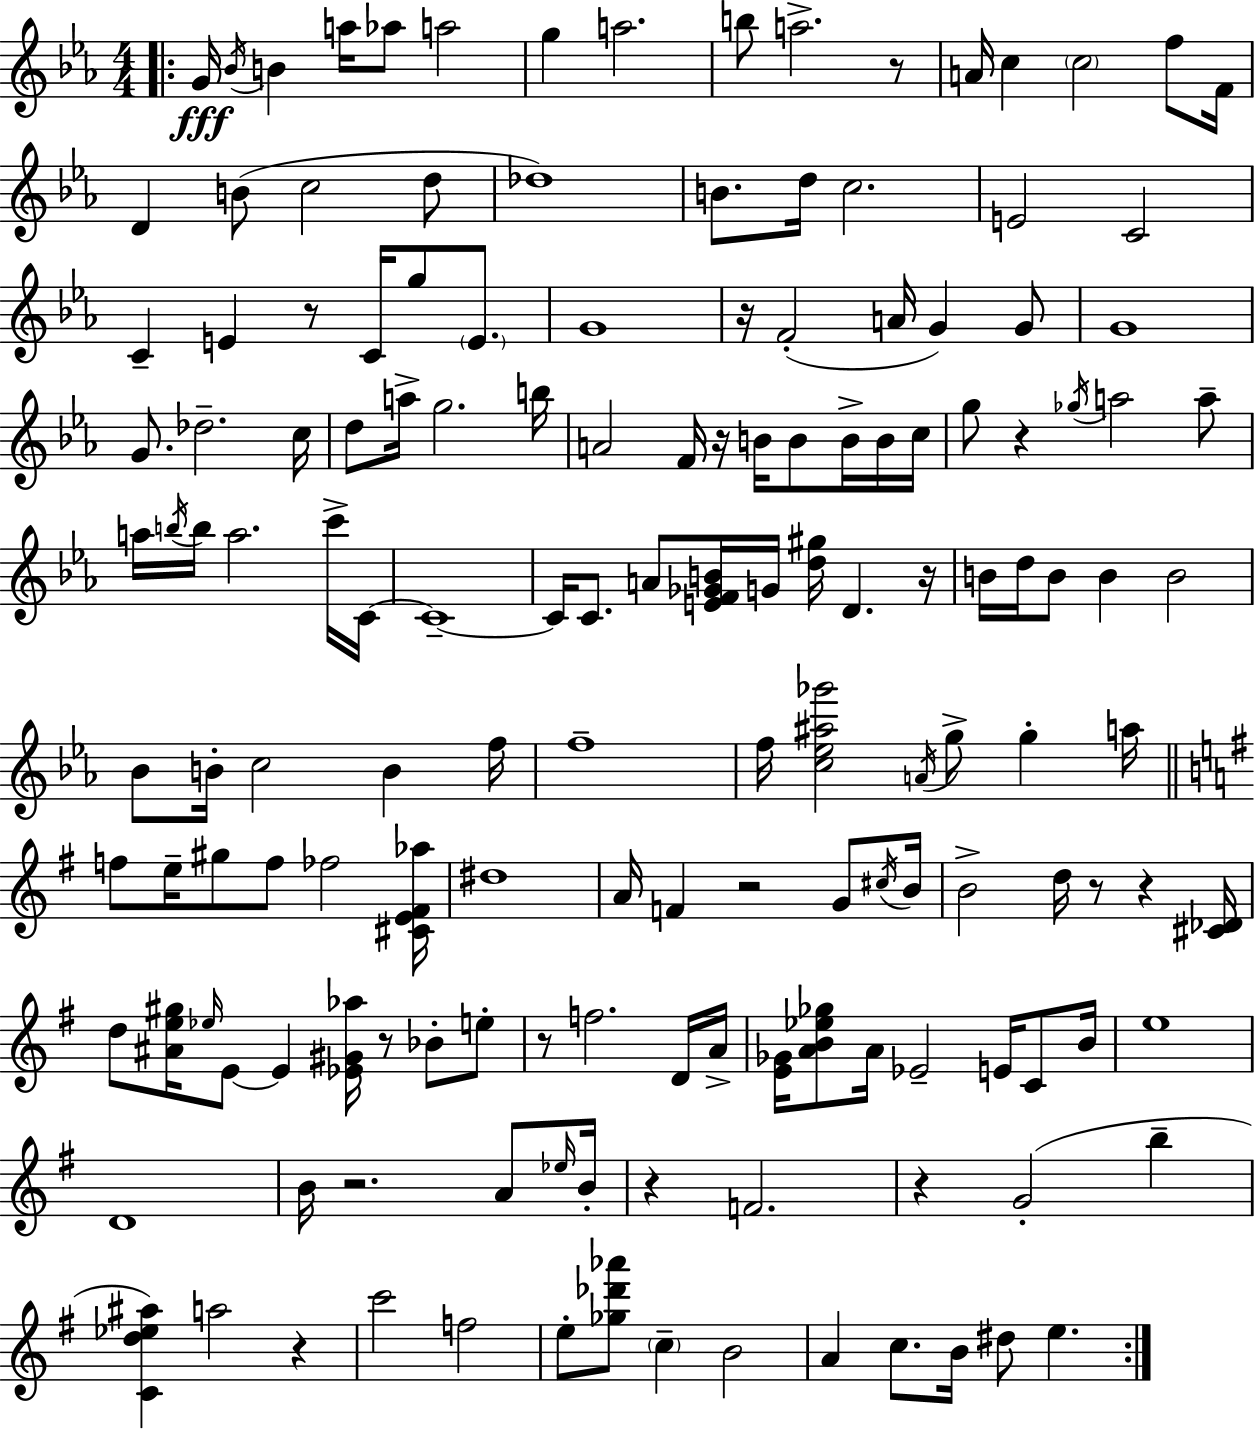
G4/s {Bb4/s} B4/q A5/s Ab5/e A5/h G5/q A5/h. B5/e A5/h. R/e A4/s C5/q C5/h F5/e F4/s D4/q B4/e C5/h D5/e Db5/w B4/e. D5/s C5/h. E4/h C4/h C4/q E4/q R/e C4/s G5/e E4/e. G4/w R/s F4/h A4/s G4/q G4/e G4/w G4/e. Db5/h. C5/s D5/e A5/s G5/h. B5/s A4/h F4/s R/s B4/s B4/e B4/s B4/s C5/s G5/e R/q {Gb5/s} A5/h A5/e A5/s {B5/s} B5/s A5/h. C6/s C4/s C4/w C4/s C4/e. A4/e [E4,F4,Gb4,B4]/s G4/s [D5,G#5]/s D4/q. R/s B4/s D5/s B4/e B4/q B4/h Bb4/e B4/s C5/h B4/q F5/s F5/w F5/s [C5,Eb5,A#5,Gb6]/h {A4/s} G5/e G5/q A5/s F5/e E5/s G#5/e F5/e Fb5/h [C#4,E4,F#4,Ab5]/s D#5/w A4/s F4/q R/h G4/e {C#5/s} B4/s B4/h D5/s R/e R/q [C#4,Db4]/s D5/e [A#4,E5,G#5]/s {Eb5/s} E4/e E4/q [Eb4,G#4,Ab5]/s R/e Bb4/e E5/e R/e F5/h. D4/s A4/s [E4,Gb4]/s [A4,B4,Eb5,Gb5]/e A4/s Eb4/h E4/s C4/e B4/s E5/w D4/w B4/s R/h. A4/e {Eb5/s} B4/s R/q F4/h. R/q G4/h B5/q [C4,D5,Eb5,A#5]/q A5/h R/q C6/h F5/h E5/e [Gb5,Db6,Ab6]/e C5/q B4/h A4/q C5/e. B4/s D#5/e E5/q.